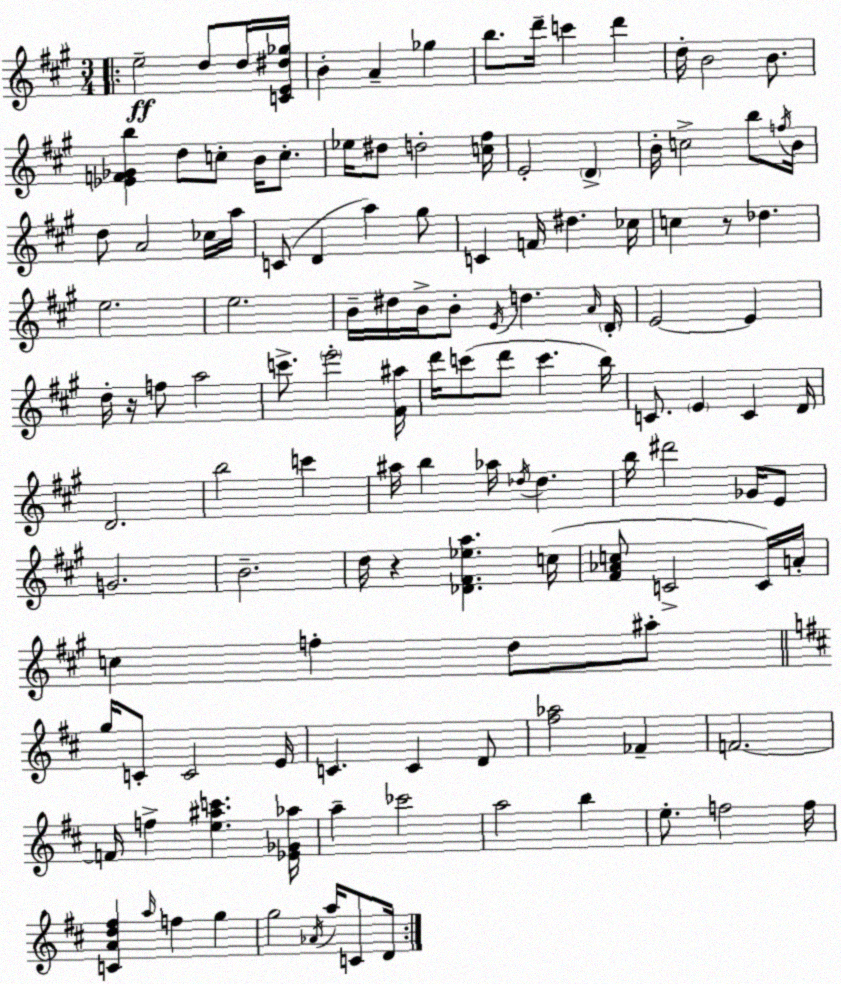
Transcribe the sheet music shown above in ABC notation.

X:1
T:
M:3/4
L:1/8
K:A
|: !ff!!tenuto!e4 d d/2 [=CE^d_g]/2 | .B2 !tenuto!A2 _g2 | b3/2 !tenuto!d'/2 =c'2 d'2 | .d/2 B4 B3/2 |
[_E=F_Gb]2 d .=c B/2 .=c3/2 | _e/2 ^d .=d4 [=cf]/2 | .E4 !accent!D2 | .B/2 !accent!=c4 b {/=f/2} B/2 |
d A4 _c/2 a/2 | (=C D2 a2) g | =C2 =F/2 ^d3 _c/2 | =c2 z _d3 |
e6 | e6 | !tenuto!B/2 ^d/2 !accent!B/2 .B {/E/2} =d3 {A/2} .=D/2 | E4- E2 |
.d/2 z/2 =f a4 | !accent!=c'3/2 .e'4 [F^a]/2 | d'/2 (=c' d' =c'3 b/2) | =C3/2 E2 =C2 D/2 |
D6 | b4 =c'2 | ^a/2 b2 _a/2 {/_d/2} _d3 | b/2 ^d'4 _G/2 E |
=G6 | !tenuto!B6 | d/2 z2 [_DF_ea]3 (=c/2 | [F_A=c] !accent!=C4 =C/2) .=A/2 |
=c2 .=f2 d .^a ||
K:D
g/2 .=C =C4 E/2 | =C3 =C2 D | [f_a]4 !tenuto!_F2 | =F6- |
=F/2 !accent!=f2 [e^a=c']3 [_E_G_a]/2 | !tenuto!a2 _c'4 | a4 b2 | .e3/2 =f4 =f/2 |
[=CAdf]2 {a/2} =f2 g2 | g4 {/_A/2} =a/2 =C D/2 :|